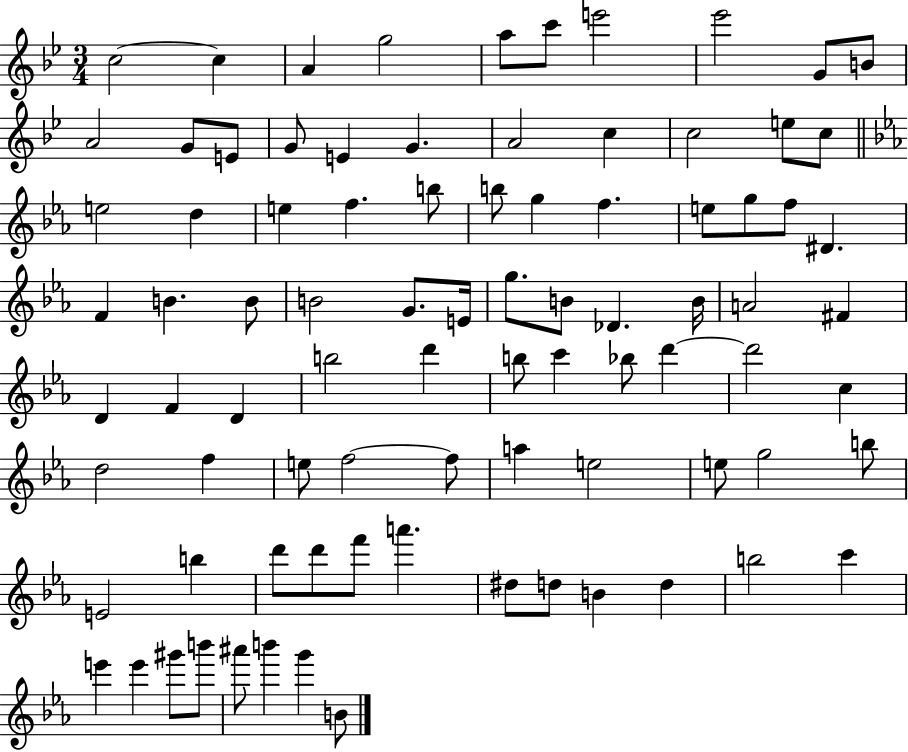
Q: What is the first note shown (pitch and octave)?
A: C5